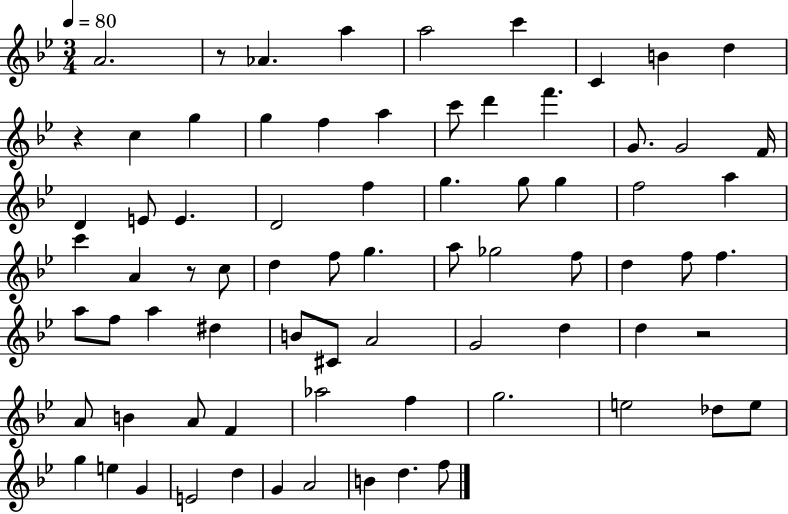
A4/h. R/e Ab4/q. A5/q A5/h C6/q C4/q B4/q D5/q R/q C5/q G5/q G5/q F5/q A5/q C6/e D6/q F6/q. G4/e. G4/h F4/s D4/q E4/e E4/q. D4/h F5/q G5/q. G5/e G5/q F5/h A5/q C6/q A4/q R/e C5/e D5/q F5/e G5/q. A5/e Gb5/h F5/e D5/q F5/e F5/q. A5/e F5/e A5/q D#5/q B4/e C#4/e A4/h G4/h D5/q D5/q R/h A4/e B4/q A4/e F4/q Ab5/h F5/q G5/h. E5/h Db5/e E5/e G5/q E5/q G4/q E4/h D5/q G4/q A4/h B4/q D5/q. F5/e